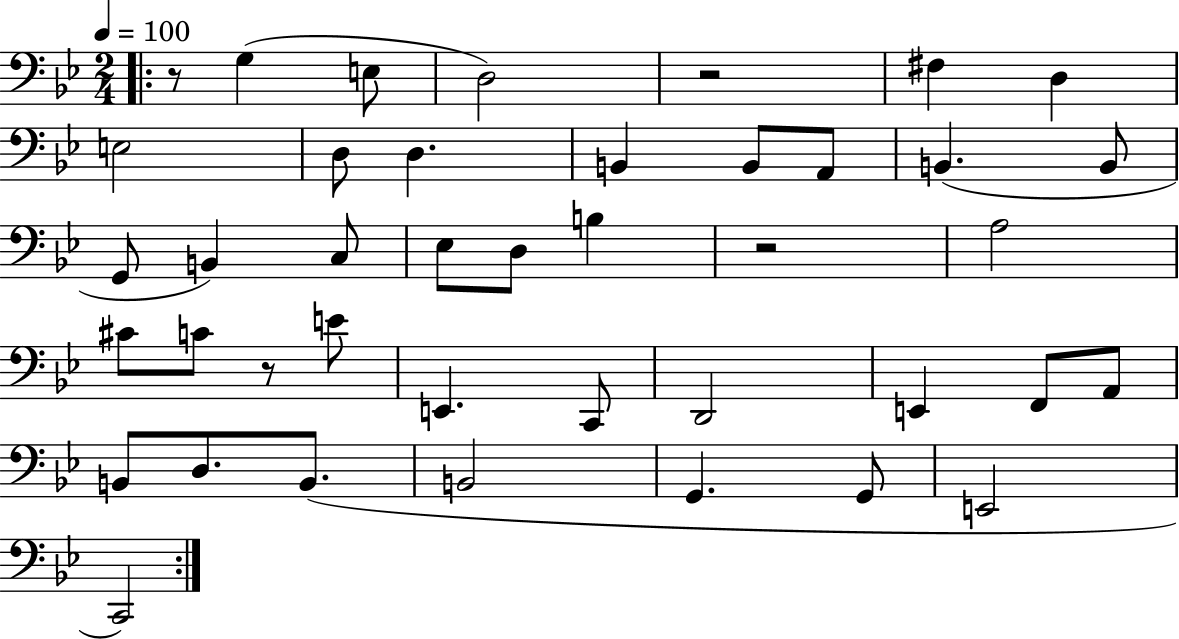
{
  \clef bass
  \numericTimeSignature
  \time 2/4
  \key bes \major
  \tempo 4 = 100
  \repeat volta 2 { \bar ".|:" r8 g4( e8 | d2) | r2 | fis4 d4 | \break e2 | d8 d4. | b,4 b,8 a,8 | b,4.( b,8 | \break g,8 b,4) c8 | ees8 d8 b4 | r2 | a2 | \break cis'8 c'8 r8 e'8 | e,4. c,8 | d,2 | e,4 f,8 a,8 | \break b,8 d8. b,8.( | b,2 | g,4. g,8 | e,2 | \break c,2) | }
}